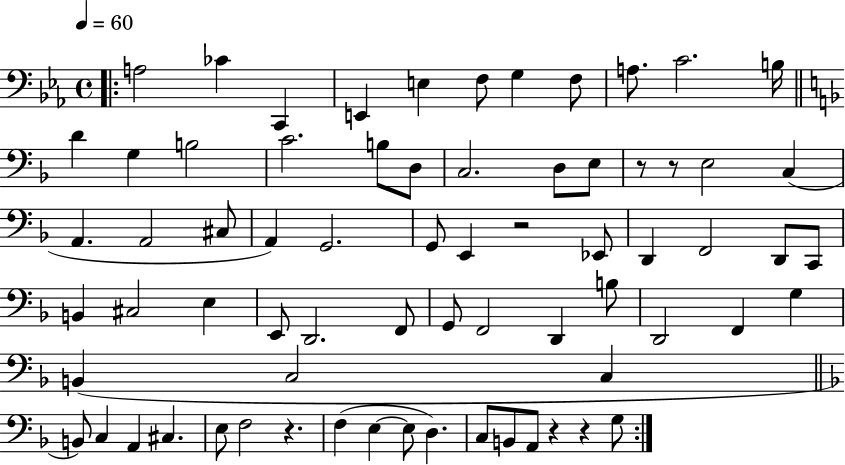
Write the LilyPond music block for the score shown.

{
  \clef bass
  \time 4/4
  \defaultTimeSignature
  \key ees \major
  \tempo 4 = 60
  \repeat volta 2 { \bar ".|:" a2 ces'4 c,4 | e,4 e4 f8 g4 f8 | a8. c'2. b16 | \bar "||" \break \key d \minor d'4 g4 b2 | c'2. b8 d8 | c2. d8 e8 | r8 r8 e2 c4( | \break a,4. a,2 cis8 | a,4) g,2. | g,8 e,4 r2 ees,8 | d,4 f,2 d,8 c,8 | \break b,4 cis2 e4 | e,8 d,2. f,8 | g,8 f,2 d,4 b8 | d,2 f,4 g4 | \break b,4( c2 c4 | \bar "||" \break \key f \major b,8) c4 a,4 cis4. | e8 f2 r4. | f4( e4~ e8 d4.) | c8 b,8 a,8 r4 r4 g8 | \break }
}